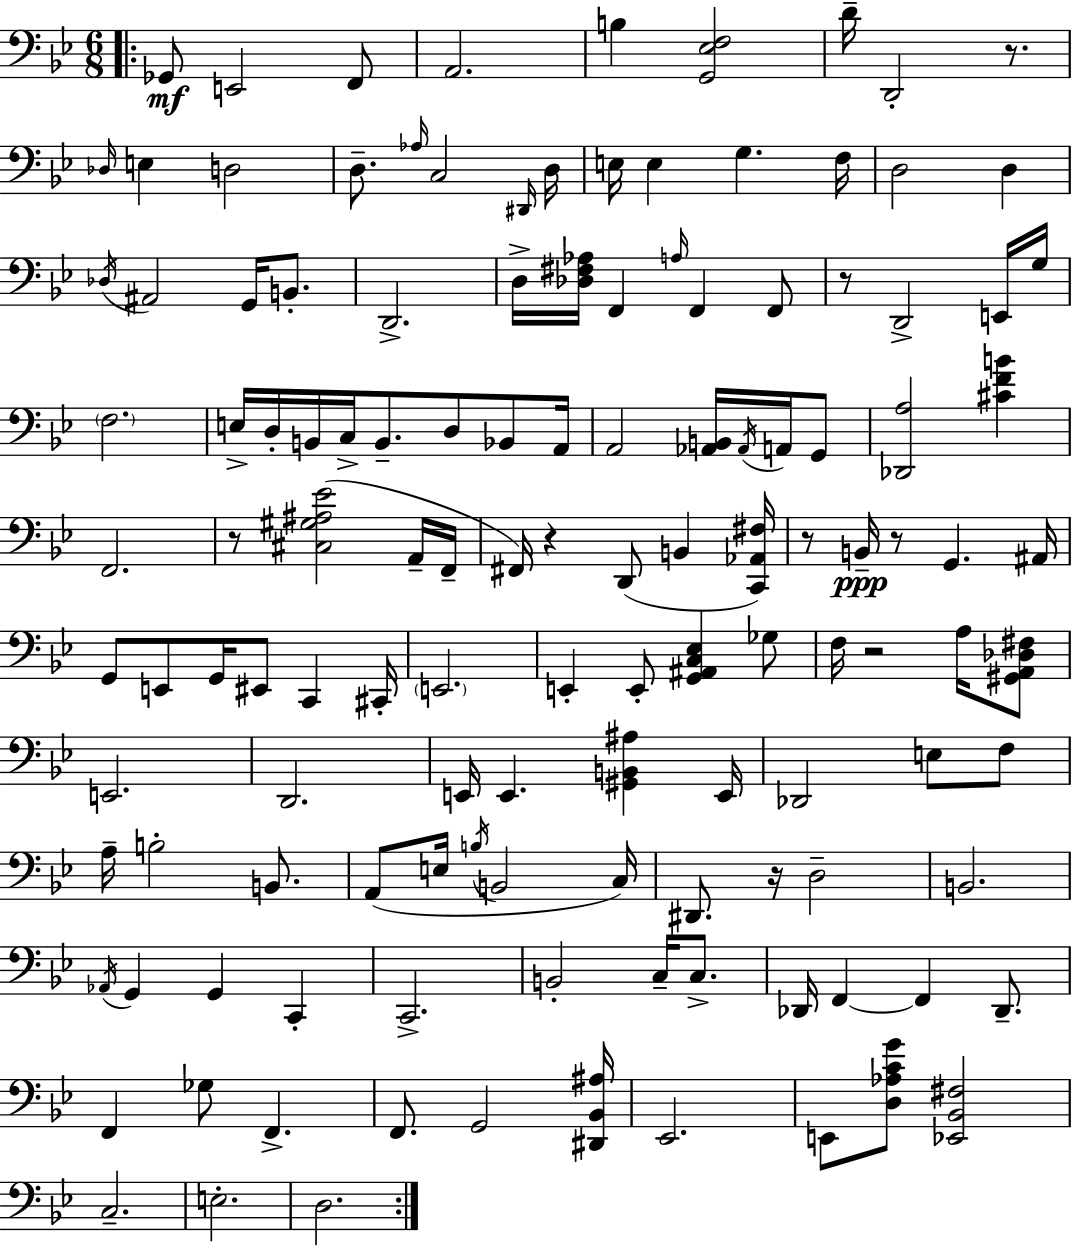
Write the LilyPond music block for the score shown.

{
  \clef bass
  \numericTimeSignature
  \time 6/8
  \key g \minor
  \repeat volta 2 { \bar ".|:" ges,8\mf e,2 f,8 | a,2. | b4 <g, ees f>2 | d'16-- d,2-. r8. | \break \grace { des16 } e4 d2 | d8.-- \grace { aes16 } c2 \grace { dis,16 } d16 | e16 e4 g4. f16 | d2 d4 | \break \acciaccatura { des16 } ais,2 g,16 b,8.-. | d,2.-> | d16-> <des fis aes>16 f,4 \grace { a16 } f,4 f,8 | r8 d,2-> e,16 g16 | \break \parenthesize f2. | e16-> d16-. b,16 c16-> b,8.-- d8 bes,8 a,16 | a,2 <aes, b,>16 \acciaccatura { aes,16 } a,16 g,8 | <des, a>2 <cis' f' b'>4 | \break f,2. | r8 <cis gis ais ees'>2( a,16-- f,16-- | fis,16) r4 d,8( b,4 <c, aes, fis>16) | r8 b,16--\ppp r8 g,4. ais,16 | \break g,8 e,8 g,16 eis,8 c,4 cis,16-. | \parenthesize e,2. | e,4-. e,8-. <g, ais, c ees>4 ges8 | f16 r2 a16 <gis, a, des fis>8 | \break e,2. | d,2. | e,16 e,4. <gis, b, ais>4 e,16 | des,2 e8 f8 | \break a16-- b2-. b,8. | a,8( e16 \acciaccatura { b16 } b,2 c16) | dis,8. r16 d2-- | b,2. | \break \acciaccatura { aes,16 } g,4 g,4 c,4-. | c,2.-> | b,2-. c16-- c8.-> | des,16 f,4~ f,4 des,8.-- | \break f,4 ges8 f,4.-> | f,8. g,2 <dis, bes, ais>16 | ees,2. | e,8 <d aes c' g'>8 <ees, bes, fis>2 | \break c2.-- | e2.-. | d2. | }
}